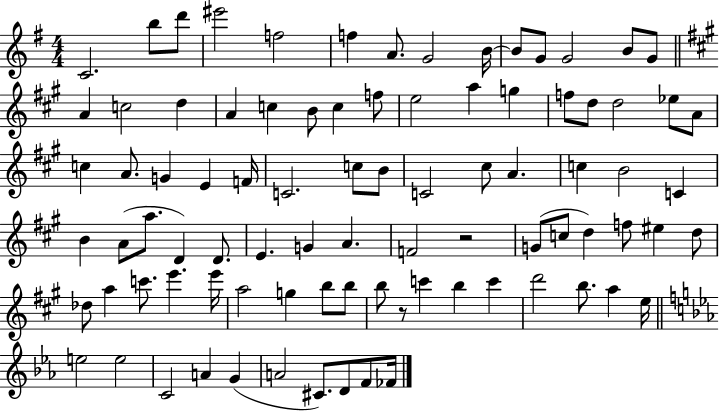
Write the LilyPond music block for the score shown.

{
  \clef treble
  \numericTimeSignature
  \time 4/4
  \key g \major
  c'2. b''8 d'''8 | eis'''2 f''2 | f''4 a'8. g'2 b'16~ | b'8 g'8 g'2 b'8 g'8 | \break \bar "||" \break \key a \major a'4 c''2 d''4 | a'4 c''4 b'8 c''4 f''8 | e''2 a''4 g''4 | f''8 d''8 d''2 ees''8 a'8 | \break c''4 a'8. g'4 e'4 f'16 | c'2. c''8 b'8 | c'2 cis''8 a'4. | c''4 b'2 c'4 | \break b'4 a'8( a''8. d'4) d'8. | e'4. g'4 a'4. | f'2 r2 | g'8( c''8 d''4) f''8 eis''4 d''8 | \break des''8 a''4 c'''8. e'''4. e'''16 | a''2 g''4 b''8 b''8 | b''8 r8 c'''4 b''4 c'''4 | d'''2 b''8. a''4 e''16 | \break \bar "||" \break \key ees \major e''2 e''2 | c'2 a'4 g'4( | a'2 cis'8.) d'8 f'8 fes'16 | \bar "|."
}